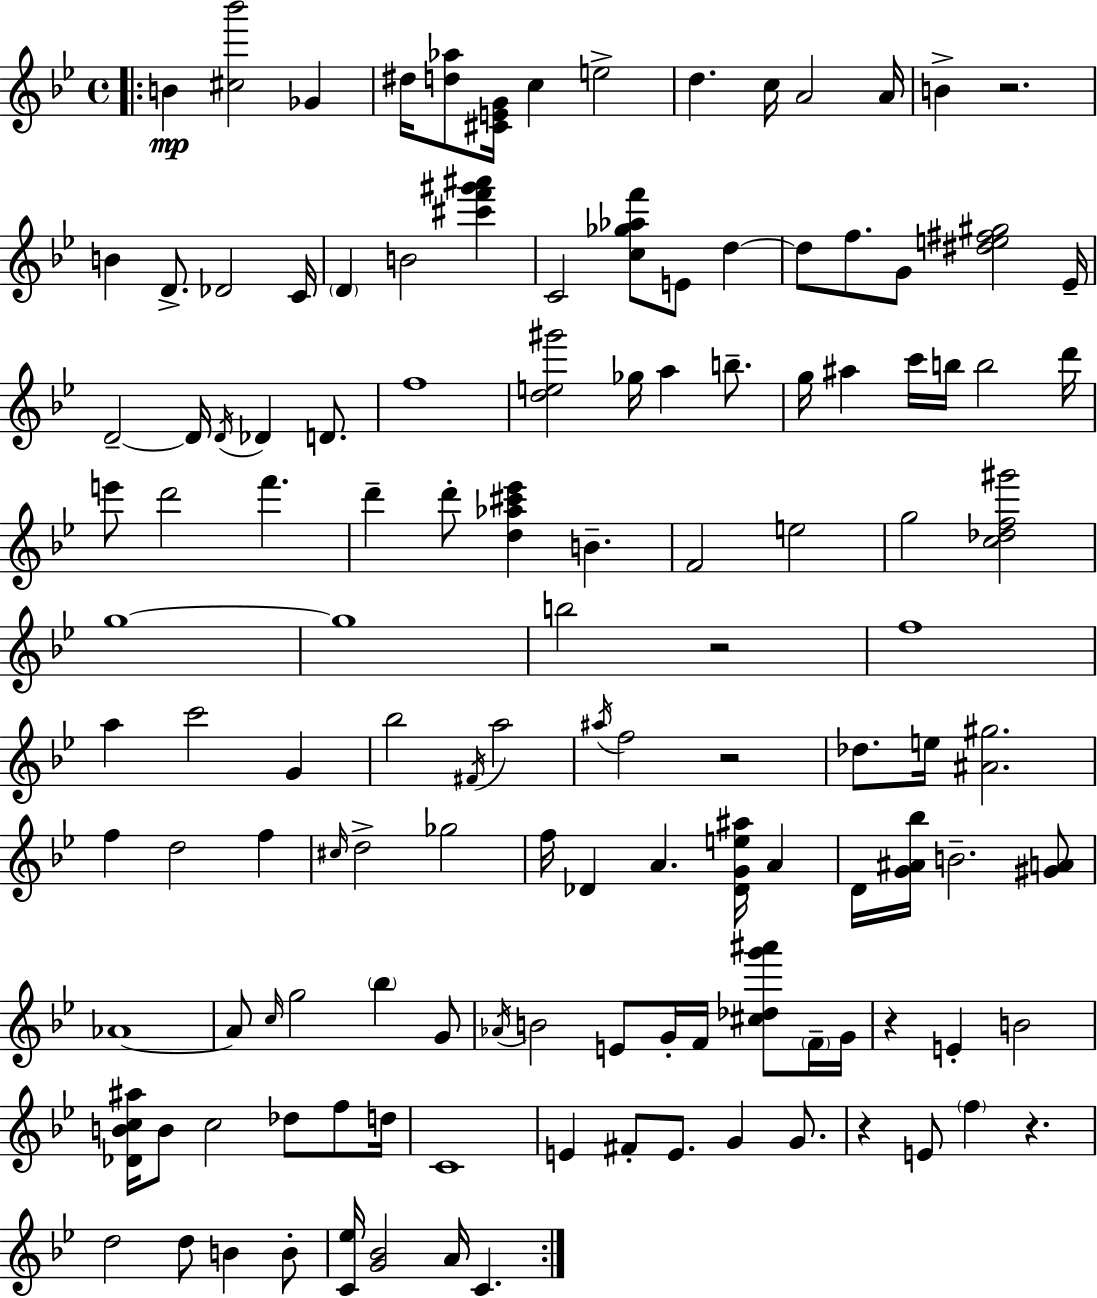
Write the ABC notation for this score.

X:1
T:
M:C
L:1/8
K:Gm
|: !mp!=B2 [^c_b']4 _G2 | ^d/2 [=d_a] [^C=EG]/2 =c2 !accent!=e4 | d3 c/2 A4 A/2 | !accent!=B2 z6 |
=B2 !accent!D3/2 _D4 C/2 | D2 =B4 [^c'f'^g'^a']2 | C4 [c_g_af'] =E d2- | d f3/2 G [^d=e^f^g]4 !tenuto!_E/2 |
!tenuto!D4- D/2 {/D/2} _D2 =D3/2 | f8 | [d=e^g']4 _g/2 a2 !tenuto!=b3/2 | g/2 ^a2 c'/2 =b/2 =b4 d'/2 |
=e' d'4 f'3 | !tenuto!d'2 .d' [d_a^c'e']2 !tenuto!=B3 | F4 =e4 | g4 [c_df^g']4 |
g8- | g8 | =b4 z4 | f8 |
a2 c'4 G2 | b4 {/^F/2} a4 | {/^a/2} f4 z4 | _d3/2 =e/2 [^A^g]6 |
f2 d4 f2 | {^c/2} !accent!d4 _g4 | f/2 _D2 A3 [_DG=e^a]/2 =A2 | D/2 [G^Ab]/2 !tenuto!=B6 [^G=A] |
_A8- | _A {c/2} g4 b2 G | {/_A/2} =B4 =E .G/2 F/2 [^c_dg'^a'] !tenuto!F/2 G/2 | z2 .=E2 =B4 |
[_D=Bc^a]/2 =B c4 _d f =d/2 | C8 | =E2 .^F =E3/2 G2 G3/2 | z2 =E f2 z3 |
d4 d =B2 .=B | [Ce]/2 [GB]4 A/2 C3 :|